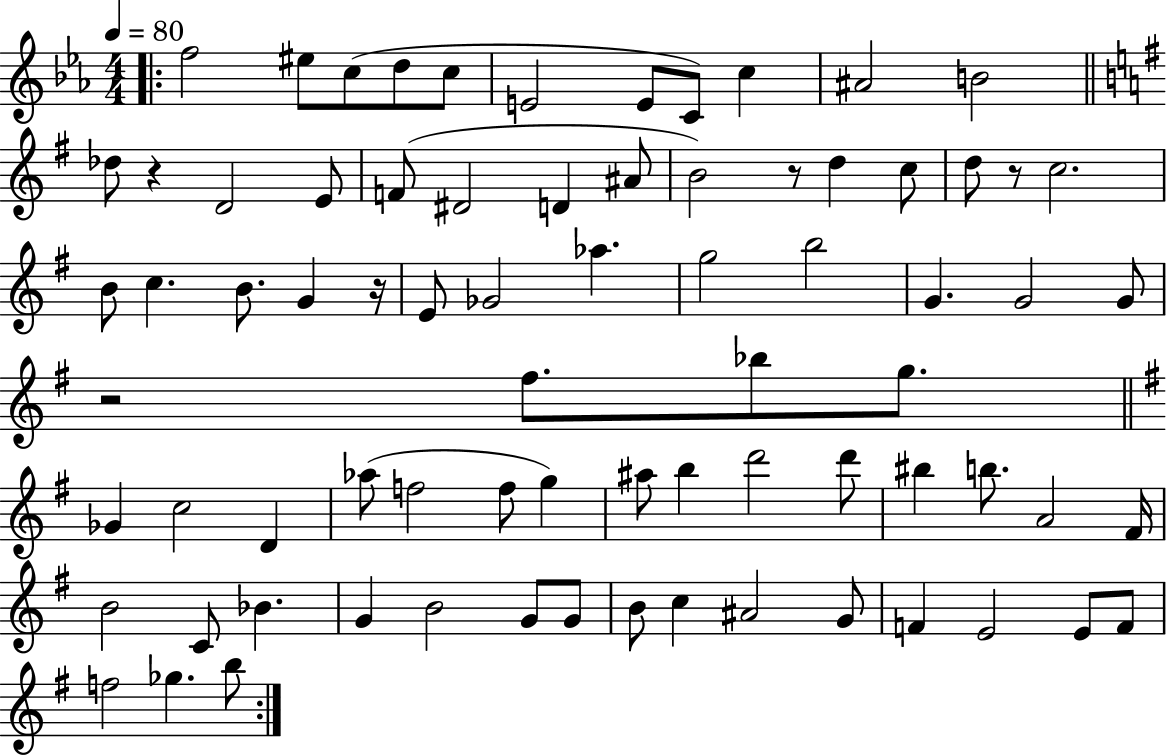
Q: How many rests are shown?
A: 5